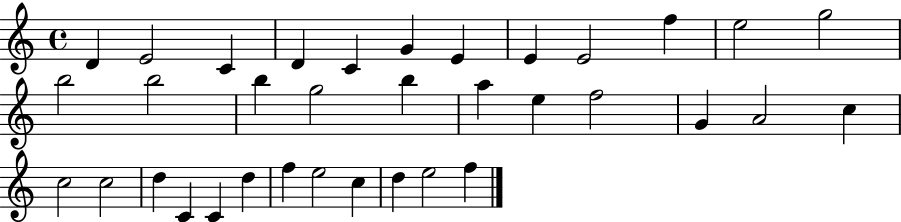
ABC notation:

X:1
T:
M:C
L:1/8
K:C
D2 E4 C2 | D2 C2 G2 E2 | E2 E4 f2 | e4 g4 |
b4 b4 | b2 g4 b2 | a2 e2 f4 | G2 A4 c2 |
c4 c4 | d2 C2 C2 d2 | f2 e4 c2 | d2 e4 f2 |]